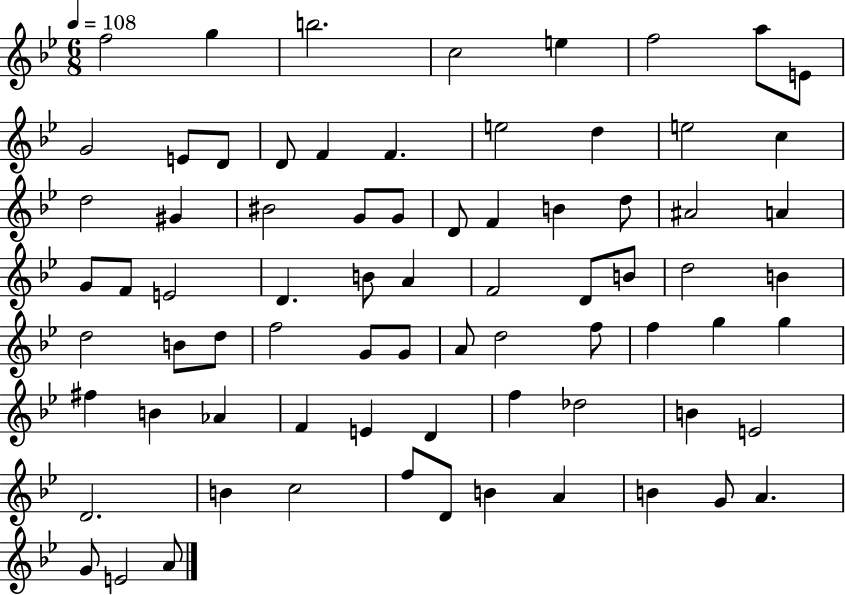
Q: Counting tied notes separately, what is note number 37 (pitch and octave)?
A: D4